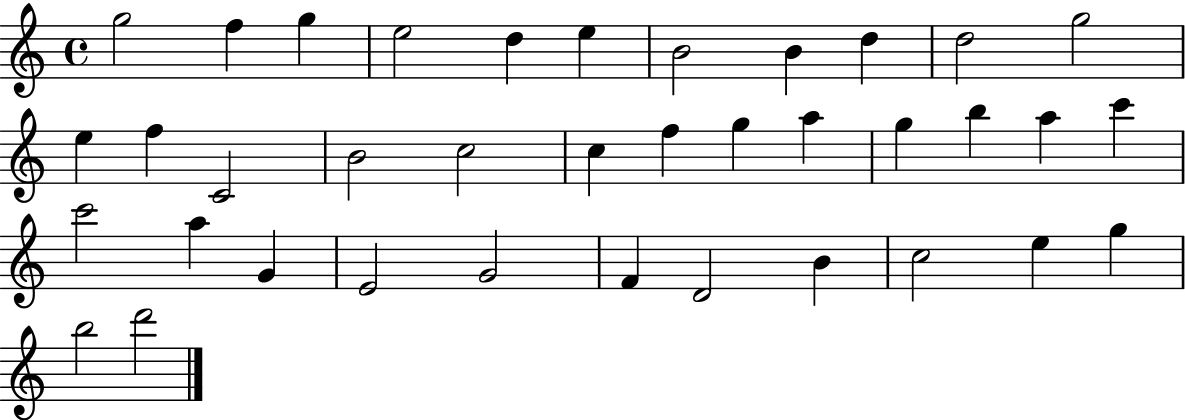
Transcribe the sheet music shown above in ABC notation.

X:1
T:
M:C
L:1/8
K:C
g4 f2 g2 | e4 d2 e2 | B4 B2 d2 | d4 g4 |
e2 f2 C4 | B4 c4 | c2 f2 g2 a2 | g2 b2 a2 c'2 |
c'4 a2 G2 | E4 G4 | F2 D4 B2 | c4 e2 g2 |
b4 d'4 |]